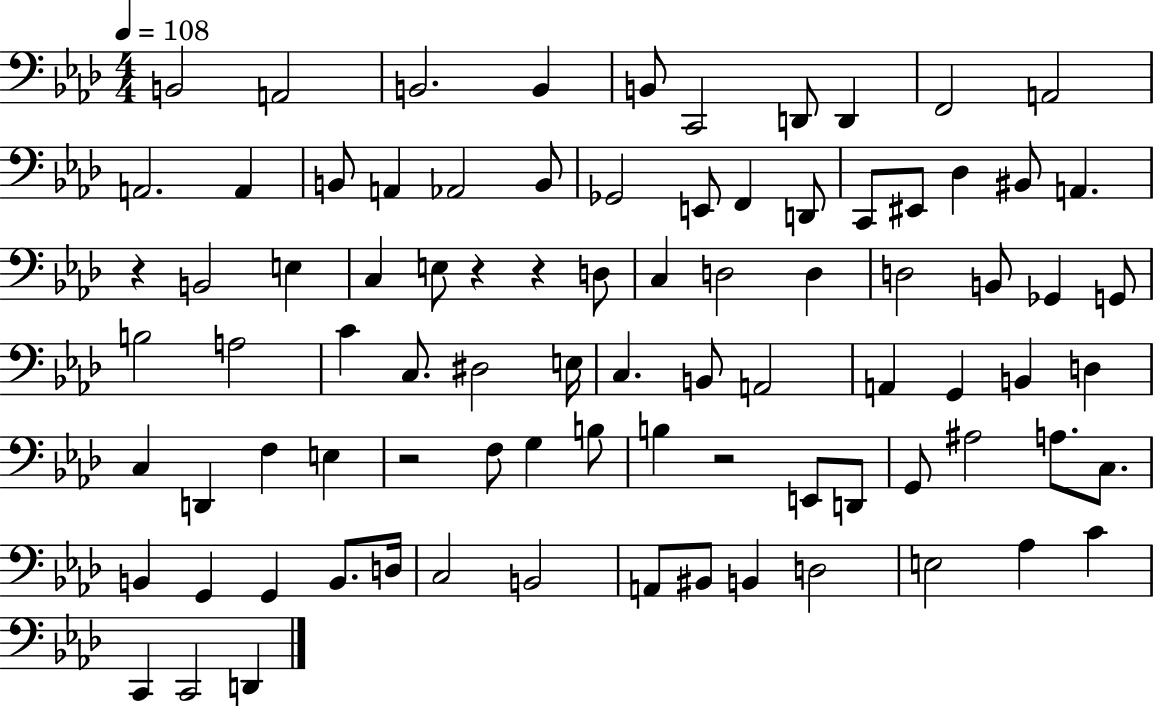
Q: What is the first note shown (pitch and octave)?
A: B2